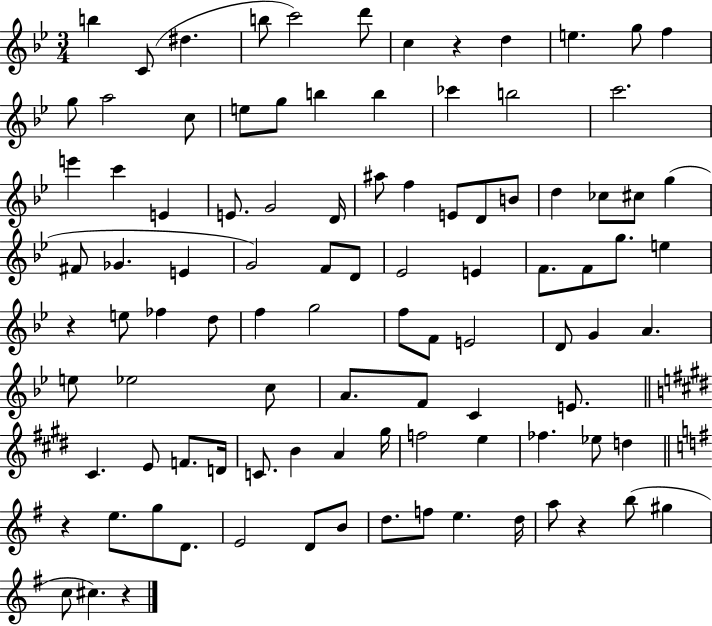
X:1
T:
M:3/4
L:1/8
K:Bb
=b2 (C ^d3 | =b c'4) d' | c2 z2 d2 | =e3 g f2 |
g a4 c | =e g =b2 =b2 | _c'2 =b4 | c'6 |
=e'2 c'2 =E2 | =E3/2 G4 D/2 | ^a f2 =E D =B | d2 _c ^c (g2 |
^F _G3 =E2 | G4) F D | E4 =E2 | F3/2 F g3/2 =e2 |
z2 =e _f2 d | f2 g4 | f F =E4 | D G2 A3 |
=e _e4 c | A3/2 F C2 =E3/2 ||
K:E
C3 E =F3/2 =D/2 | =C3/2 B2 A2 g/2 | =f4 e2 | _f3 _e =d2 ||
K:G
z2 e3/2 g D3/2 | E4 D B | d3/2 =f e3 d/2 | a z2 (b ^g2 |
c ^c3) z2 |]